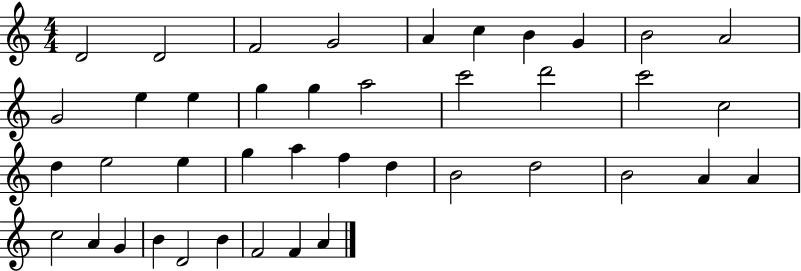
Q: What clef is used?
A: treble